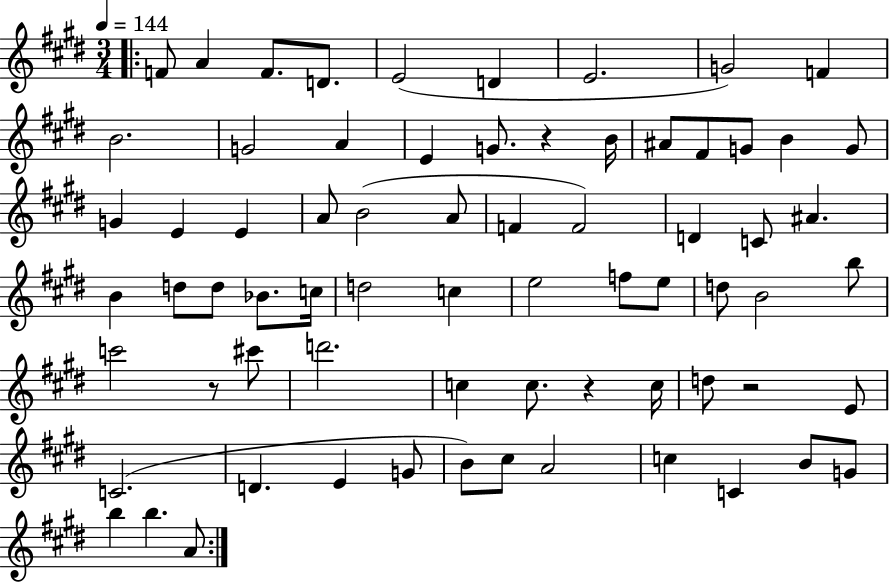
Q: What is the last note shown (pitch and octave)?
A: A4